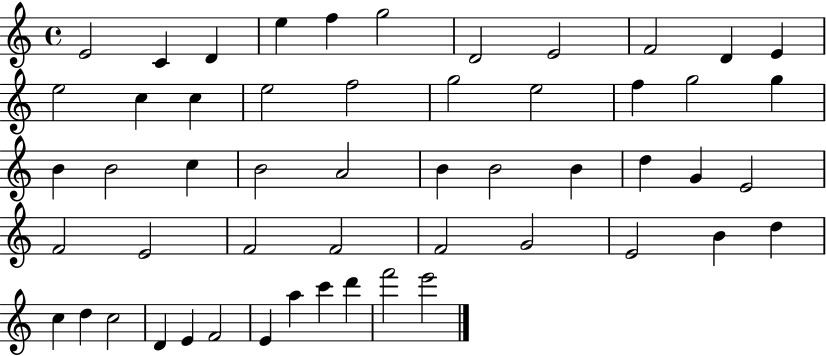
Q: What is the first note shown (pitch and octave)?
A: E4